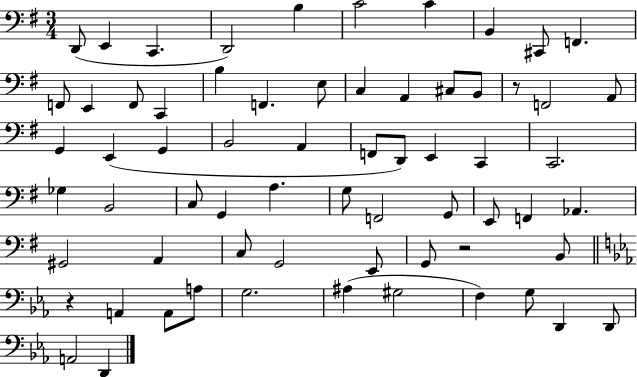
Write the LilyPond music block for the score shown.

{
  \clef bass
  \numericTimeSignature
  \time 3/4
  \key g \major
  d,8( e,4 c,4. | d,2) b4 | c'2 c'4 | b,4 cis,8 f,4. | \break f,8 e,4 f,8 c,4 | b4 f,4. e8 | c4 a,4 cis8 b,8 | r8 f,2 a,8 | \break g,4 e,4( g,4 | b,2 a,4 | f,8 d,8) e,4 c,4 | c,2. | \break ges4 b,2 | c8 g,4 a4. | g8 f,2 g,8 | e,8 f,4 aes,4. | \break gis,2 a,4 | c8 g,2 e,8 | g,8 r2 b,8 | \bar "||" \break \key ees \major r4 a,4 a,8 a8 | g2. | ais4( gis2 | f4) g8 d,4 d,8 | \break a,2 d,4 | \bar "|."
}